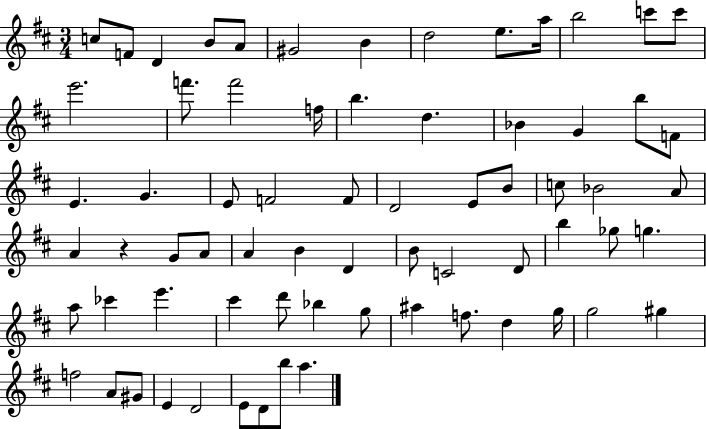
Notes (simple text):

C5/e F4/e D4/q B4/e A4/e G#4/h B4/q D5/h E5/e. A5/s B5/h C6/e C6/e E6/h. F6/e. F6/h F5/s B5/q. D5/q. Bb4/q G4/q B5/e F4/e E4/q. G4/q. E4/e F4/h F4/e D4/h E4/e B4/e C5/e Bb4/h A4/e A4/q R/q G4/e A4/e A4/q B4/q D4/q B4/e C4/h D4/e B5/q Gb5/e G5/q. A5/e Cb6/q E6/q. C#6/q D6/e Bb5/q G5/e A#5/q F5/e. D5/q G5/s G5/h G#5/q F5/h A4/e G#4/e E4/q D4/h E4/e D4/e B5/e A5/q.